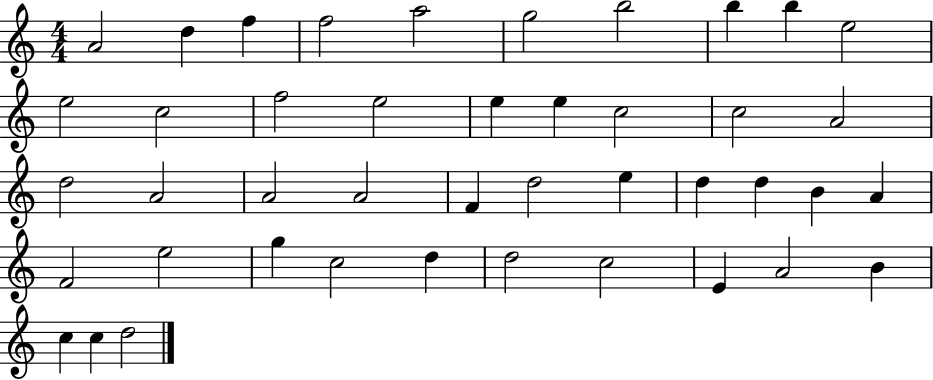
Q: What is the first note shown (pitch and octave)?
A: A4